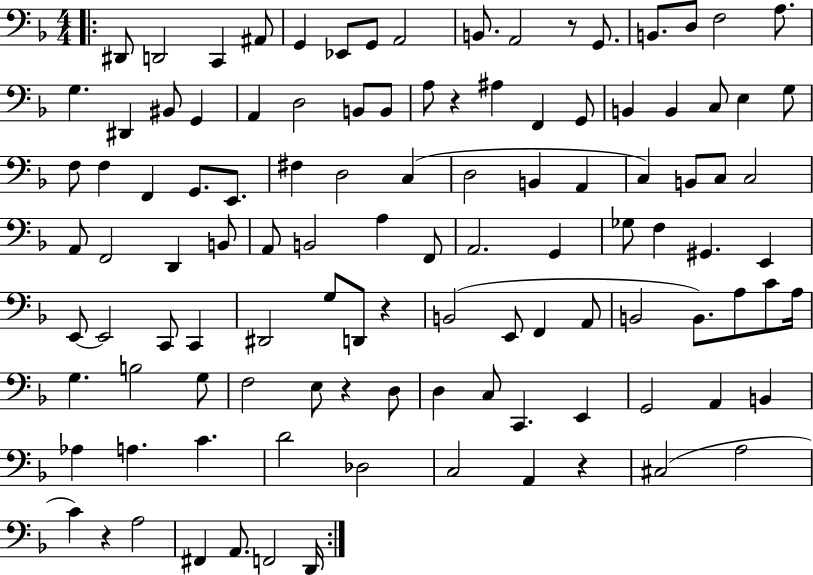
D#2/e D2/h C2/q A#2/e G2/q Eb2/e G2/e A2/h B2/e. A2/h R/e G2/e. B2/e. D3/e F3/h A3/e. G3/q. D#2/q B#2/e G2/q A2/q D3/h B2/e B2/e A3/e R/q A#3/q F2/q G2/e B2/q B2/q C3/e E3/q G3/e F3/e F3/q F2/q G2/e. E2/e. F#3/q D3/h C3/q D3/h B2/q A2/q C3/q B2/e C3/e C3/h A2/e F2/h D2/q B2/e A2/e B2/h A3/q F2/e A2/h. G2/q Gb3/e F3/q G#2/q. E2/q E2/e E2/h C2/e C2/q D#2/h G3/e D2/e R/q B2/h E2/e F2/q A2/e B2/h B2/e. A3/e C4/e A3/s G3/q. B3/h G3/e F3/h E3/e R/q D3/e D3/q C3/e C2/q. E2/q G2/h A2/q B2/q Ab3/q A3/q. C4/q. D4/h Db3/h C3/h A2/q R/q C#3/h A3/h C4/q R/q A3/h F#2/q A2/e. F2/h D2/s